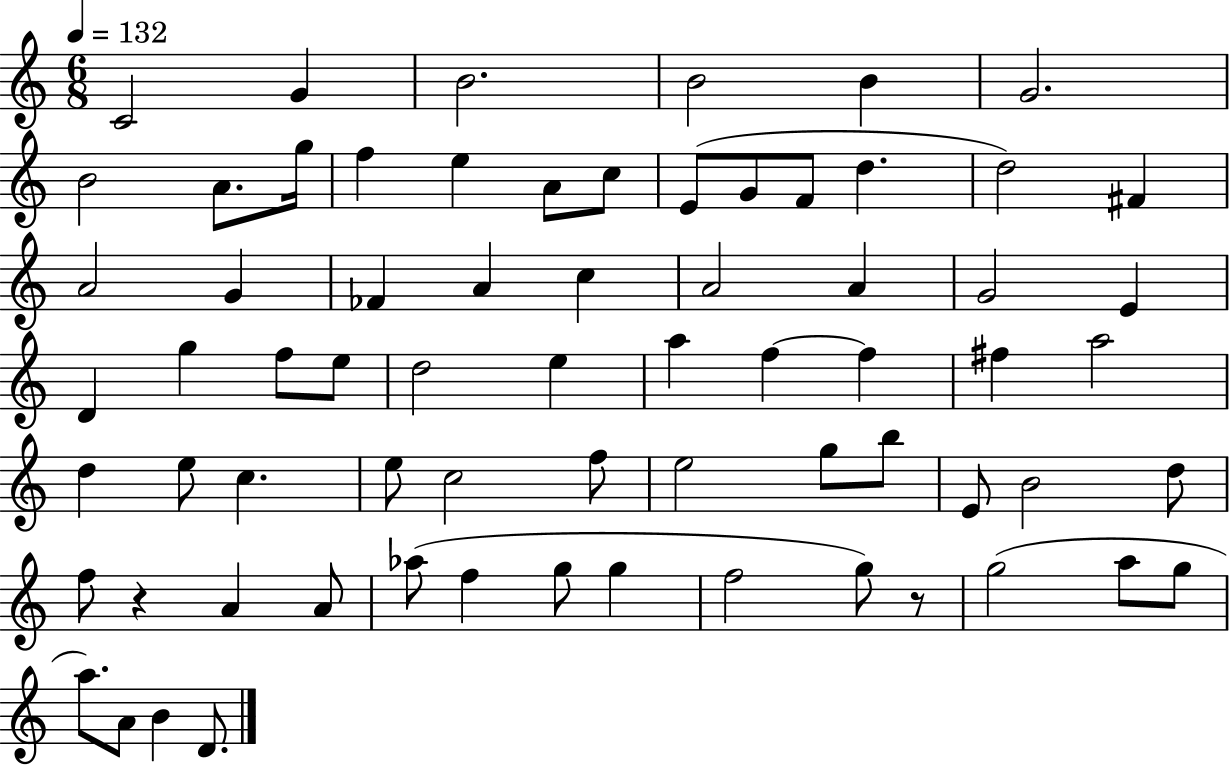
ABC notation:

X:1
T:
M:6/8
L:1/8
Q:1/4=132
K:C
C4 G2 | B6 | B4 B2 | G6 |
B4 A3/2 g/2 | f2 e2 A c | (E G F d3 | d4) ^F2 |
A4 G2 | _F2 A2 c2 | A4 A2 | G4 E2 |
D2 g2 f e | d4 e2 | a2 f2- f2 | ^f2 a4 |
d2 e c3 | e c4 f | e4 g b | E B4 d |
f z2 A2 A | (_a f2 g g2 | f4 g) z | (g4 a g |
a3/2) A B2 D3/2 |]